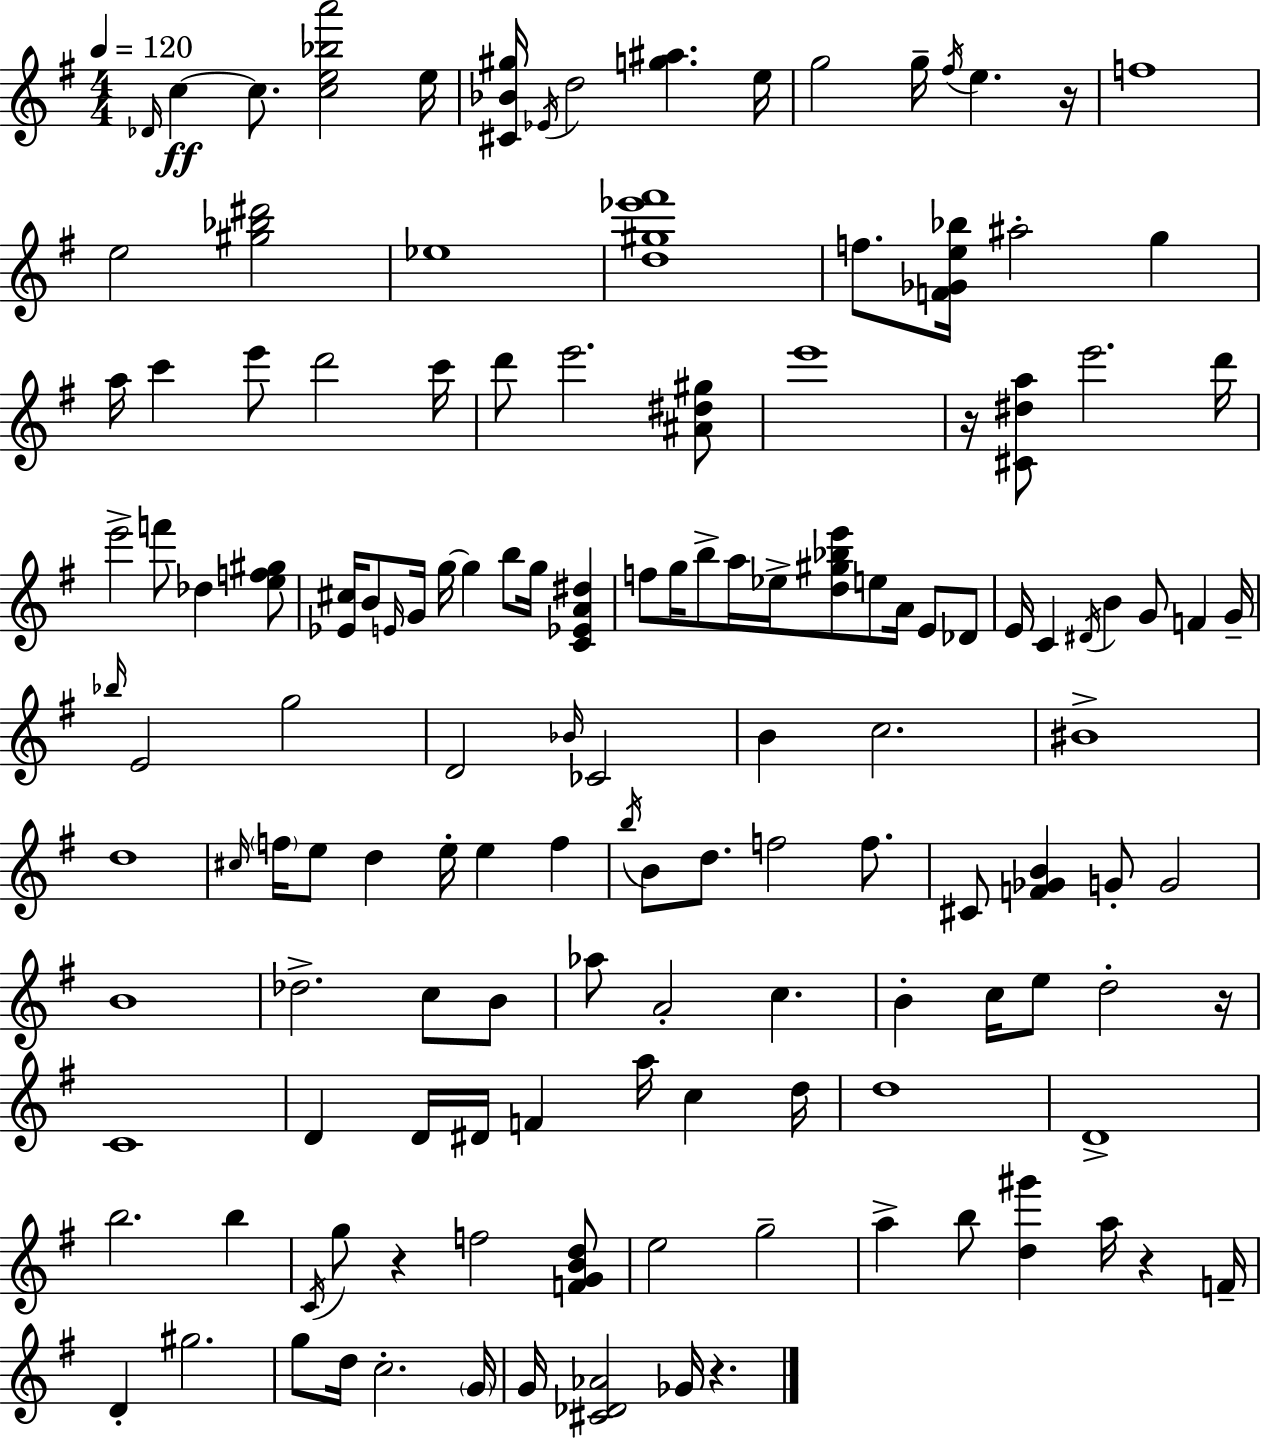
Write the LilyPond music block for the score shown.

{
  \clef treble
  \numericTimeSignature
  \time 4/4
  \key g \major
  \tempo 4 = 120
  \grace { des'16 }\ff c''4~ c''8. <c'' e'' bes'' a'''>2 e''16 | <cis' bes' gis''>16 \acciaccatura { ees'16 } d''2 <g'' ais''>4. e''16 | g''2 g''16-- \acciaccatura { fis''16 } e''4. r16 | f''1 | \break e''2 <gis'' bes'' dis'''>2 | ees''1 | <d'' gis'' ees''' fis'''>1 | f''8. <f' ges' e'' bes''>16 ais''2-. g''4 | \break a''16 c'''4 e'''8 d'''2 c'''16 | d'''8 e'''2. <ais' dis'' gis''>8 | e'''1 | r16 <cis' dis'' a''>8 e'''2. d'''16 | \break e'''2-> f'''8 des''4 <e'' f'' gis''>8 | <ees' cis''>16 b'8 \grace { e'16 } g'16 g''16~ g''4 b''8 g''16 <c' ees' a' dis''>4 | f''8 g''16 b''8-> a''16 ees''16-> <d'' gis'' bes'' e'''>8 e''8 a'16 e'8 des'8 | e'16 c'4 \acciaccatura { dis'16 } b'4 g'8 f'4 g'16-- | \break \grace { bes''16 } e'2 g''2 | d'2 \grace { bes'16 } ces'2 | b'4 c''2. | bis'1-> | \break d''1 | \grace { cis''16 } \parenthesize f''16 e''8 d''4 e''16-. e''4 f''4 | \acciaccatura { b''16 } b'8 d''8. f''2 f''8. | cis'8 <f' ges' b'>4 g'8-. g'2 | \break b'1 | des''2.-> c''8 b'8 | aes''8 a'2-. c''4. | b'4-. c''16 e''8 d''2-. r16 | \break c'1 | d'4 d'16 dis'16 f'4 a''16 c''4 d''16 | d''1 | d'1-> | \break b''2. b''4 | \acciaccatura { c'16 } g''8 r4 f''2 <f' g' b' d''>8 | e''2 g''2-- | a''4-> b''8 <d'' gis'''>4 a''16 r4 f'16-- | \break d'4-. gis''2. | g''8 d''16 c''2.-. \parenthesize g'16 | g'16 <cis' des' aes'>2 ges'16 r4. | \bar "|."
}